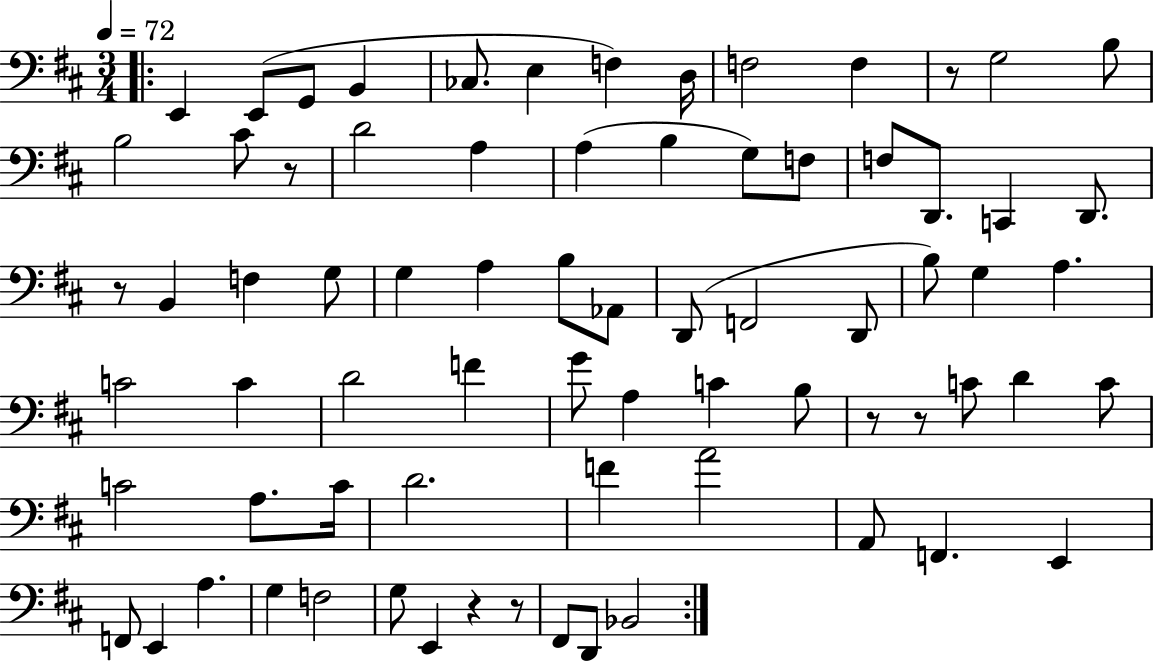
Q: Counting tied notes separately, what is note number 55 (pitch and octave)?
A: A2